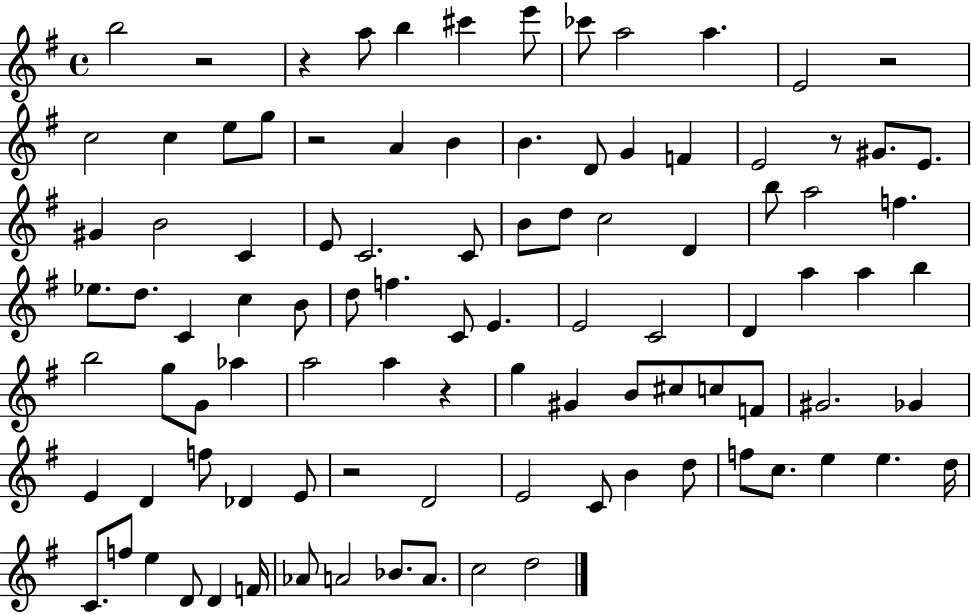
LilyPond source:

{
  \clef treble
  \time 4/4
  \defaultTimeSignature
  \key g \major
  b''2 r2 | r4 a''8 b''4 cis'''4 e'''8 | ces'''8 a''2 a''4. | e'2 r2 | \break c''2 c''4 e''8 g''8 | r2 a'4 b'4 | b'4. d'8 g'4 f'4 | e'2 r8 gis'8. e'8. | \break gis'4 b'2 c'4 | e'8 c'2. c'8 | b'8 d''8 c''2 d'4 | b''8 a''2 f''4. | \break ees''8. d''8. c'4 c''4 b'8 | d''8 f''4. c'8 e'4. | e'2 c'2 | d'4 a''4 a''4 b''4 | \break b''2 g''8 g'8 aes''4 | a''2 a''4 r4 | g''4 gis'4 b'8 cis''8 c''8 f'8 | gis'2. ges'4 | \break e'4 d'4 f''8 des'4 e'8 | r2 d'2 | e'2 c'8 b'4 d''8 | f''8 c''8. e''4 e''4. d''16 | \break c'8. f''8 e''4 d'8 d'4 f'16 | aes'8 a'2 bes'8. a'8. | c''2 d''2 | \bar "|."
}